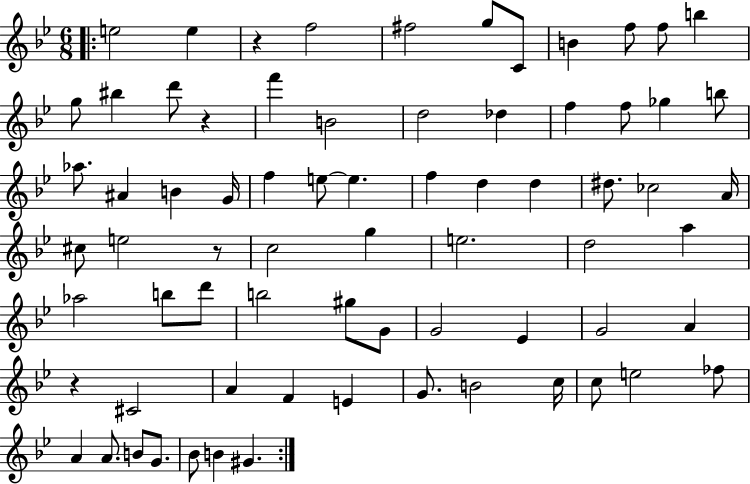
X:1
T:
M:6/8
L:1/8
K:Bb
|: =e4 =e2 | z2 f4 | ^f4 g C | =B2 f f =b2 |
g ^b2 d' z2 | f'2 =B4 | d4 _d2 | f2 f _g2 =b |
_a3/2 ^A2 =B2 G/2 | f2 =e- =e3 | f2 d2 d2 | ^d3/2 _c4 A/2 |
^c =e4 z | c4 g2 | =e6 | d4 a2 |
_a4 =b d' | =b4 ^g =G | G4 E2 | G4 A2 |
z2 ^C4 | A2 F2 =E2 | G3/2 =B4 c/2 | c =e4 _f |
A2 A3/2 =B G3/2 | B =B2 ^G3 :|